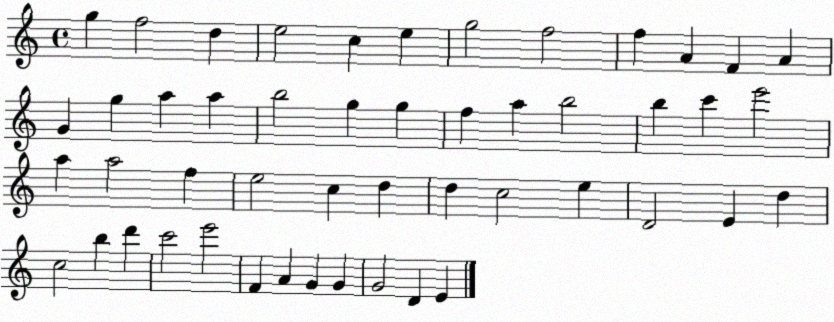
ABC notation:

X:1
T:
M:C
L:1/8
K:C
g2 f4 d2 | e4 c2 e2 | g4 f4 | f2 A2 F2 A2 |
G2 g2 a2 a2 | b4 g2 g2 | f2 a2 b4 | b2 c'2 e'4 |
a2 a4 f2 | e4 c2 d2 | d2 c4 e2 | D4 E2 d2 |
c4 b2 d'2 | c'4 e'4 | F2 A2 G2 G2 | G4 D2 E2 |]